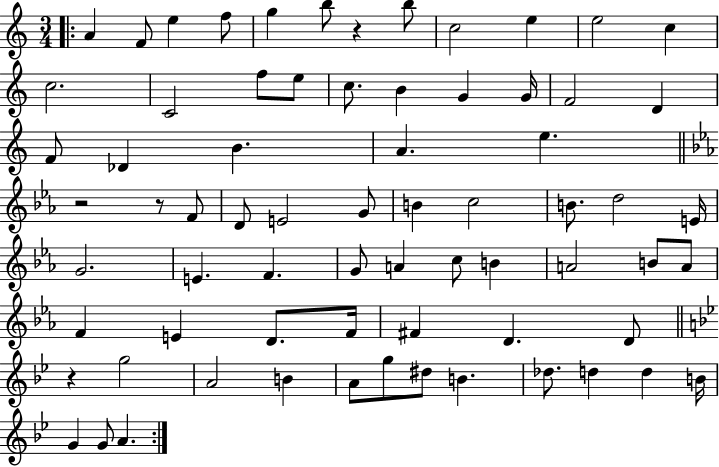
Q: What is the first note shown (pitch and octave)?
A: A4